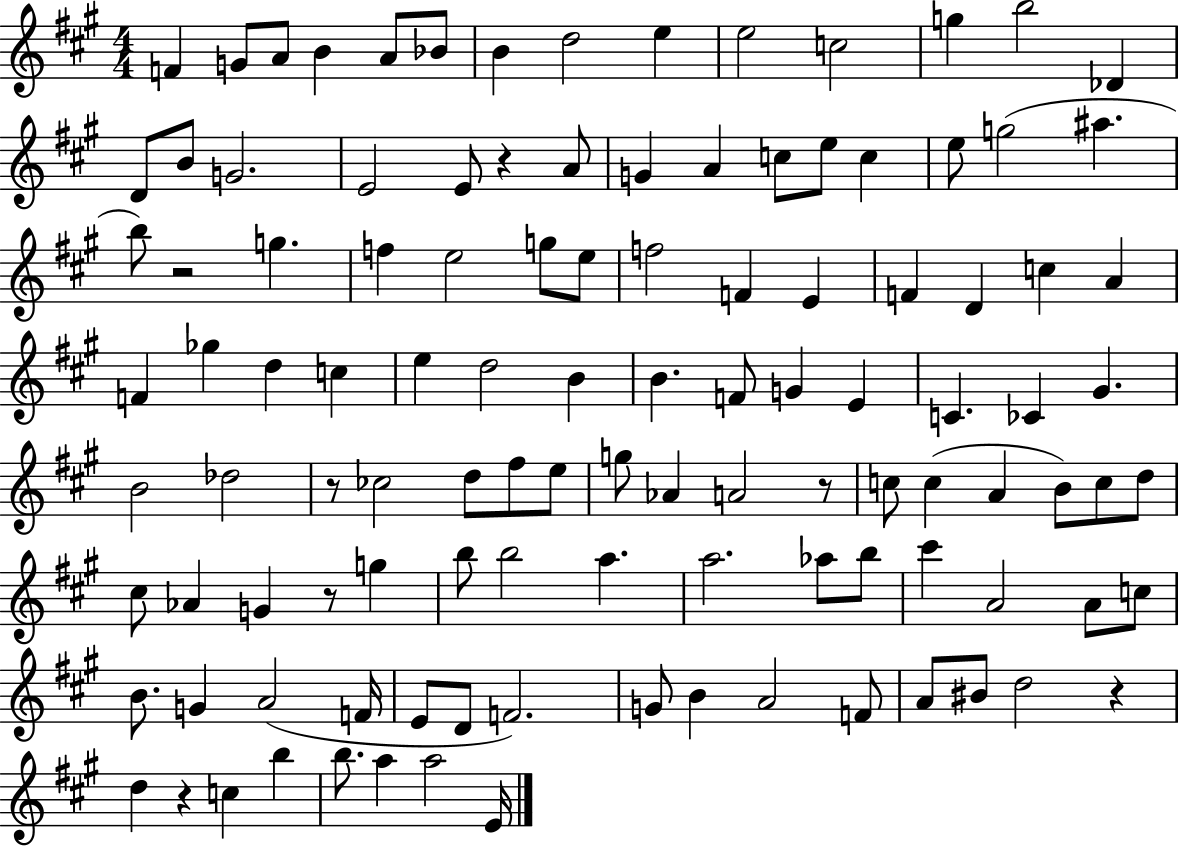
{
  \clef treble
  \numericTimeSignature
  \time 4/4
  \key a \major
  f'4 g'8 a'8 b'4 a'8 bes'8 | b'4 d''2 e''4 | e''2 c''2 | g''4 b''2 des'4 | \break d'8 b'8 g'2. | e'2 e'8 r4 a'8 | g'4 a'4 c''8 e''8 c''4 | e''8 g''2( ais''4. | \break b''8) r2 g''4. | f''4 e''2 g''8 e''8 | f''2 f'4 e'4 | f'4 d'4 c''4 a'4 | \break f'4 ges''4 d''4 c''4 | e''4 d''2 b'4 | b'4. f'8 g'4 e'4 | c'4. ces'4 gis'4. | \break b'2 des''2 | r8 ces''2 d''8 fis''8 e''8 | g''8 aes'4 a'2 r8 | c''8 c''4( a'4 b'8) c''8 d''8 | \break cis''8 aes'4 g'4 r8 g''4 | b''8 b''2 a''4. | a''2. aes''8 b''8 | cis'''4 a'2 a'8 c''8 | \break b'8. g'4 a'2( f'16 | e'8 d'8 f'2.) | g'8 b'4 a'2 f'8 | a'8 bis'8 d''2 r4 | \break d''4 r4 c''4 b''4 | b''8. a''4 a''2 e'16 | \bar "|."
}